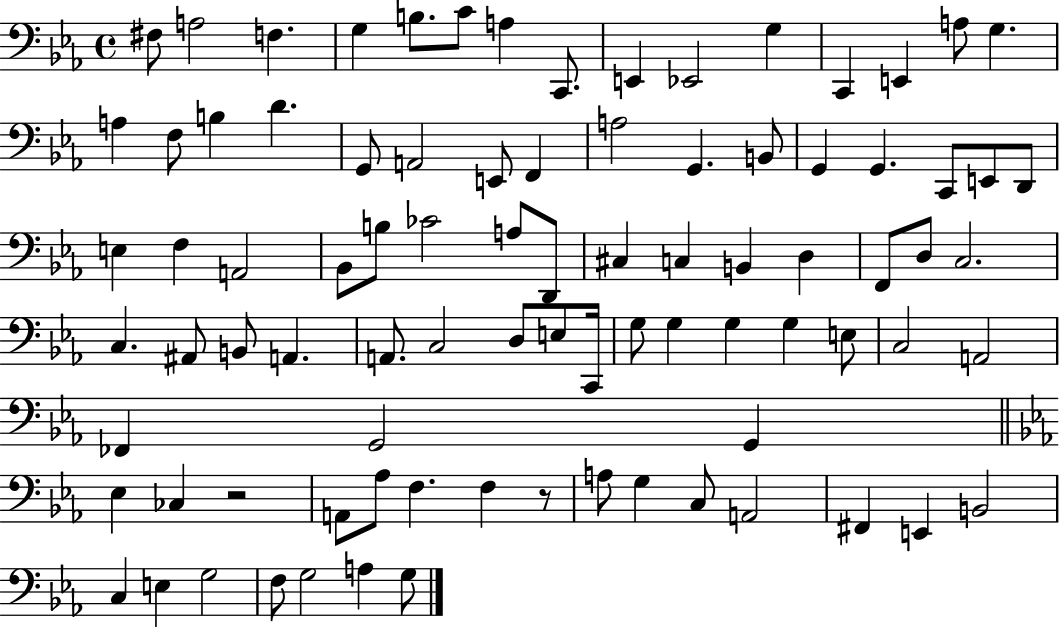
X:1
T:
M:C
L:1/8
K:Eb clef=bass
^F, =A,4 =F,3 | G,2 =B,3/2 C =A,2 C,,3/2 | =E,,2 _E,,4 G,2 | C,,2 =E,,2 =A, G,3 |
=A,2 F, =B,2 D3 | G,, =A,,4 =E,, F,,2 | =A,4 G,,3 =B,, | G,,2 G,,3 C,, =E,, D,, |
=E,2 F,2 =A,,4 | B,, =B, _C4 =A, D,, | ^C,2 =C,2 =B,,2 D,2 | F,, D, C,6 |
C,3 ^A,, =B,, =A,,3 | =A,,3/2 C,4 D, =E, C,,/2 | G, G,2 G,2 G,2 =E, | C,4 =A,,4 |
_F,,2 G,,4 G,,2 ||
K:Cm clef=bass
E,2 _C,2 z4 | =A,, _A, F,3 F,2 z | =A, G,2 C, =A,,4 | ^F,,2 =E,,2 =B,,4 |
C,2 =E,2 G,4 | F, G,4 =A,2 G, |]